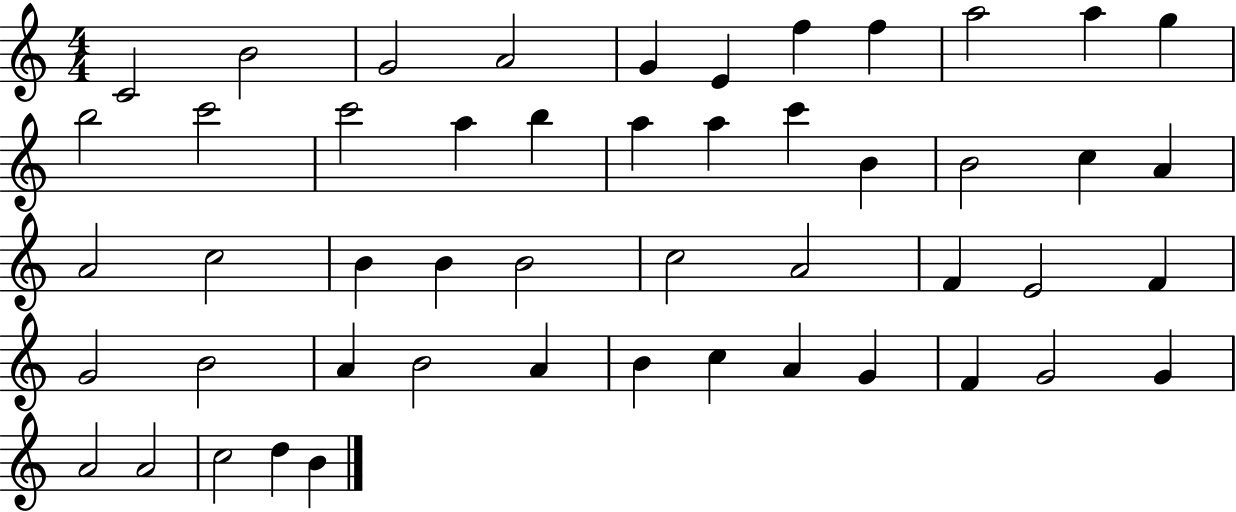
C4/h B4/h G4/h A4/h G4/q E4/q F5/q F5/q A5/h A5/q G5/q B5/h C6/h C6/h A5/q B5/q A5/q A5/q C6/q B4/q B4/h C5/q A4/q A4/h C5/h B4/q B4/q B4/h C5/h A4/h F4/q E4/h F4/q G4/h B4/h A4/q B4/h A4/q B4/q C5/q A4/q G4/q F4/q G4/h G4/q A4/h A4/h C5/h D5/q B4/q